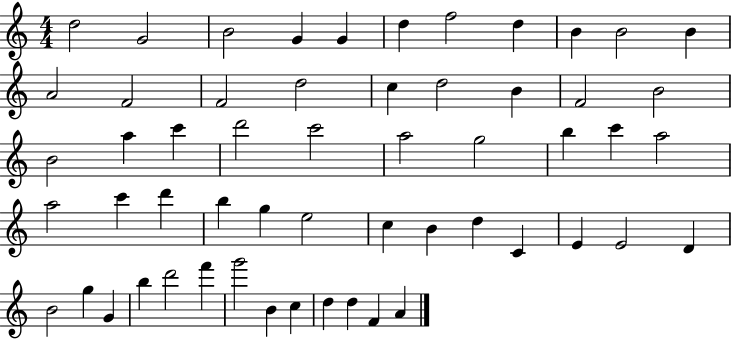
{
  \clef treble
  \numericTimeSignature
  \time 4/4
  \key c \major
  d''2 g'2 | b'2 g'4 g'4 | d''4 f''2 d''4 | b'4 b'2 b'4 | \break a'2 f'2 | f'2 d''2 | c''4 d''2 b'4 | f'2 b'2 | \break b'2 a''4 c'''4 | d'''2 c'''2 | a''2 g''2 | b''4 c'''4 a''2 | \break a''2 c'''4 d'''4 | b''4 g''4 e''2 | c''4 b'4 d''4 c'4 | e'4 e'2 d'4 | \break b'2 g''4 g'4 | b''4 d'''2 f'''4 | g'''2 b'4 c''4 | d''4 d''4 f'4 a'4 | \break \bar "|."
}